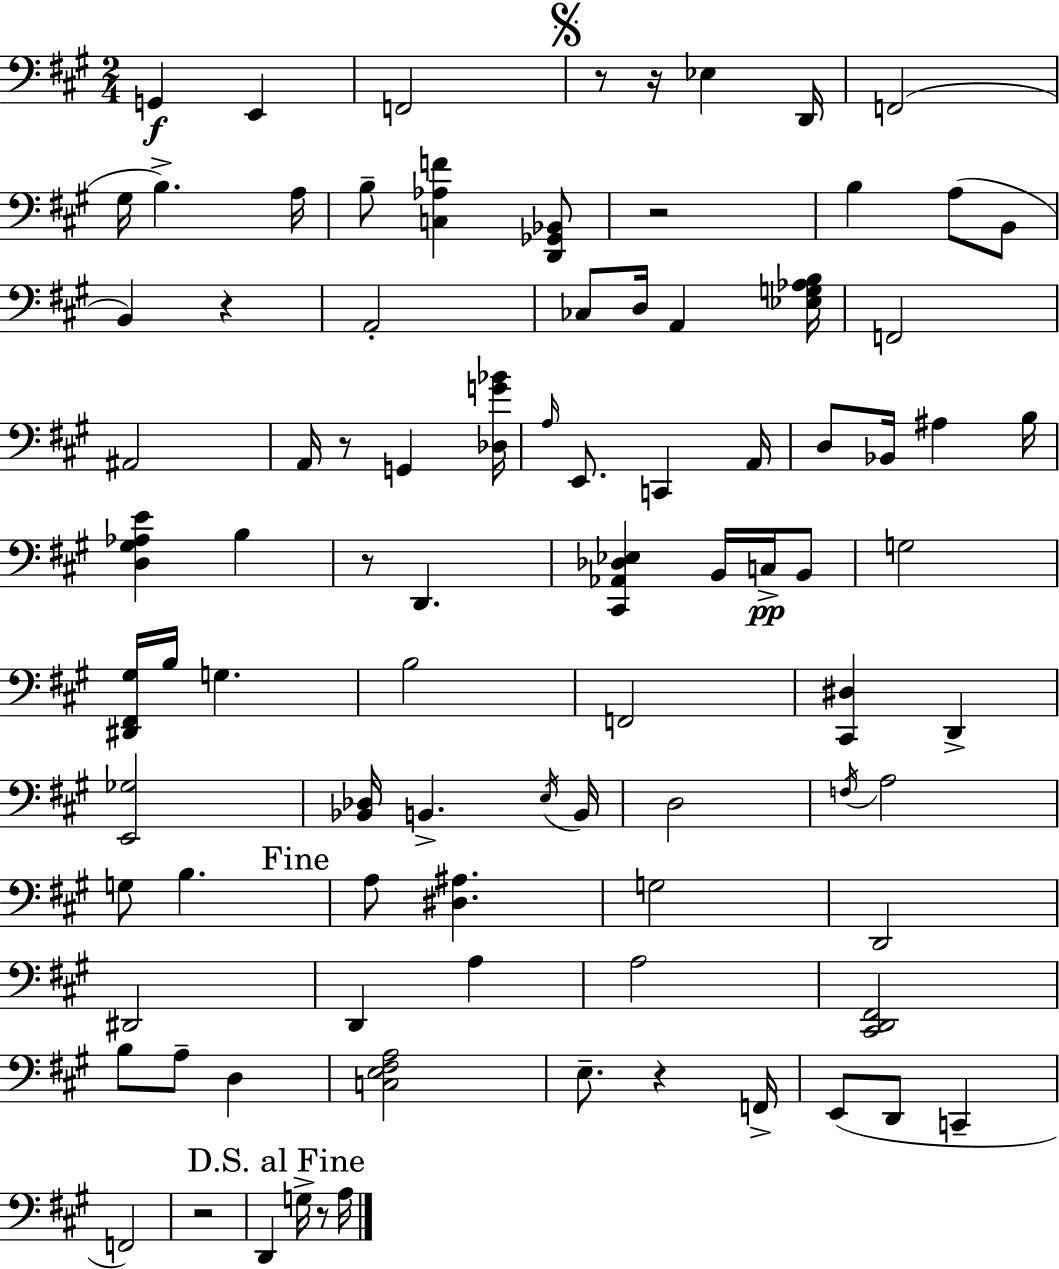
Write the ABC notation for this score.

X:1
T:
M:2/4
L:1/8
K:A clef=bass
!f!=G,,2 E,,2 | =F,,4 !segno!| z z/2 _E,2 D,,/2 | (=F,,4 |
G,/2 !accent!B,3) A,/2 | !tenuto!B, [=C,_A,=F]2 [D,,_G,,_B,,] | z4 | B,2 (A, B,, |
B,,2) z2 | .A,,4 | _C, D,/2 A,,2 [_E,=G,_A,B,]/2 | =F,,4 |
^A,,4 | A,,/2 z =G,,2 [_D,=G_B]/2 | {A,/2} E,,3/2 =C,,2 A,,/2 | D, _B,,/2 ^A,2 =B,/2 |
[D,G,_A,E]2 B,2 | z D,,3 | [C,,_A,,_D,_E,]2 B,,/2 !pp!!accent!=C,/2 B,, | =G,4 |
[^D,,F,,G,]/2 B,/2 =G,3 | B,4 | =F,,4 | [C,,^D,]2 !accent!=D,,2 |
[E,,_G,]4 | [_B,,_D,]/2 !accent!=B,,3 {/E,/2} =B,,/2 | D,4 | {/=F,/2} A,4 |
=G, B,3 "^Fine"| A, [^D,^A,]3 | =G,4 | D,,4 |
^D,,4 | D,,2 A,2 | A,4 | [C,,D,,F,,]4 |
B, !tenuto!A, D,2 | [=C,E,F,A,]4 | !tenuto!E,3/2 z2 !accent!=F,,/2 | (E,, D,, !tenuto!=C,,2 |
=F,,4) | z4 | D,,2 !accent!=G,/2 z A,/2 "^D.S. al Fine"|]